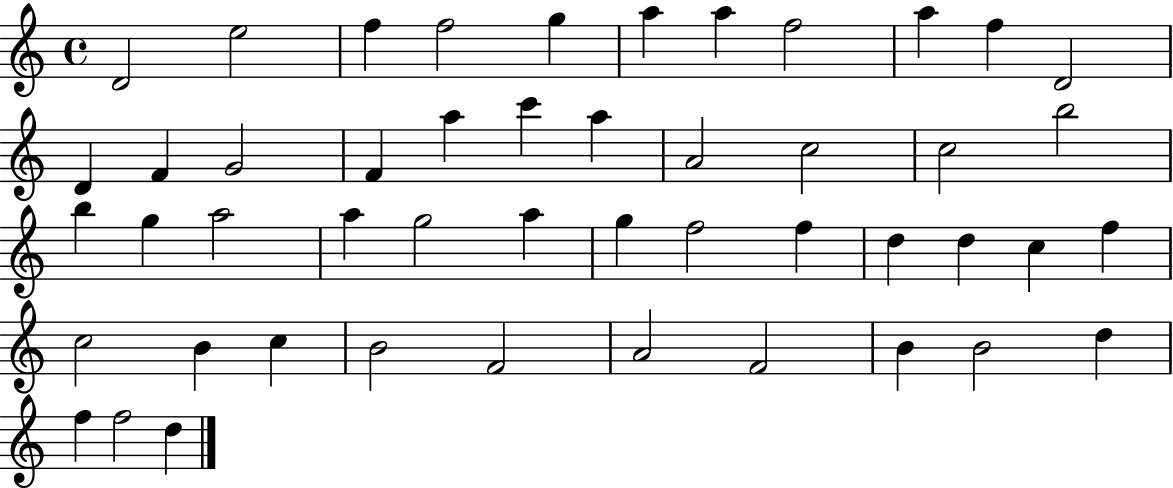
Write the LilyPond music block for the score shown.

{
  \clef treble
  \time 4/4
  \defaultTimeSignature
  \key c \major
  d'2 e''2 | f''4 f''2 g''4 | a''4 a''4 f''2 | a''4 f''4 d'2 | \break d'4 f'4 g'2 | f'4 a''4 c'''4 a''4 | a'2 c''2 | c''2 b''2 | \break b''4 g''4 a''2 | a''4 g''2 a''4 | g''4 f''2 f''4 | d''4 d''4 c''4 f''4 | \break c''2 b'4 c''4 | b'2 f'2 | a'2 f'2 | b'4 b'2 d''4 | \break f''4 f''2 d''4 | \bar "|."
}